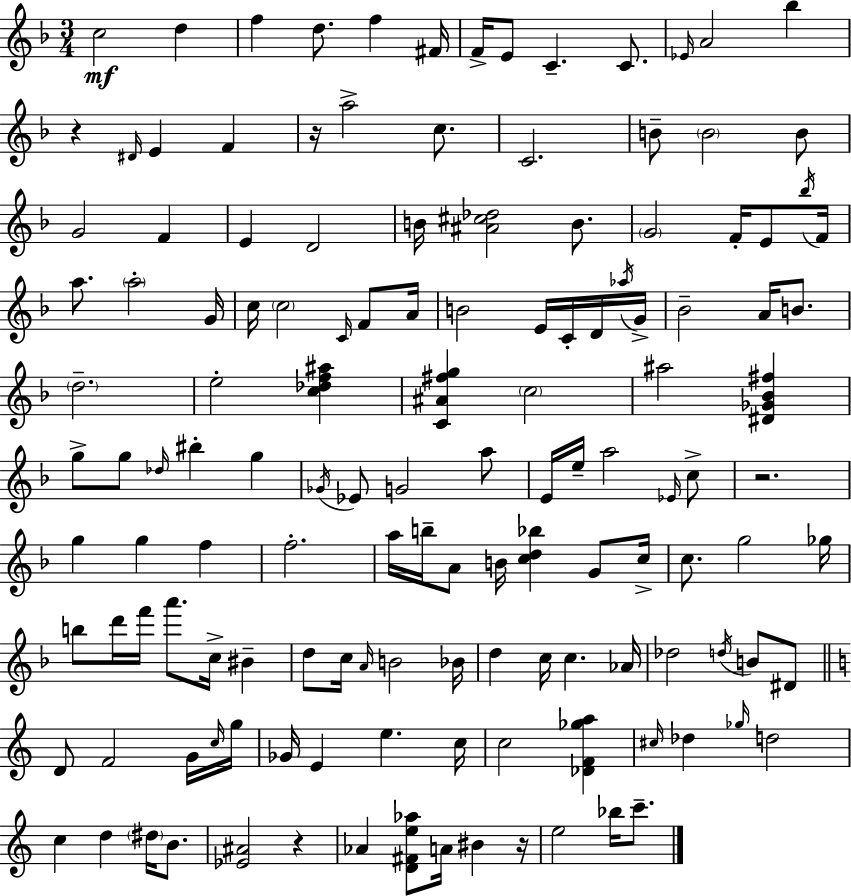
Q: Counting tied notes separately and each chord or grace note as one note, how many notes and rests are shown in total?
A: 137